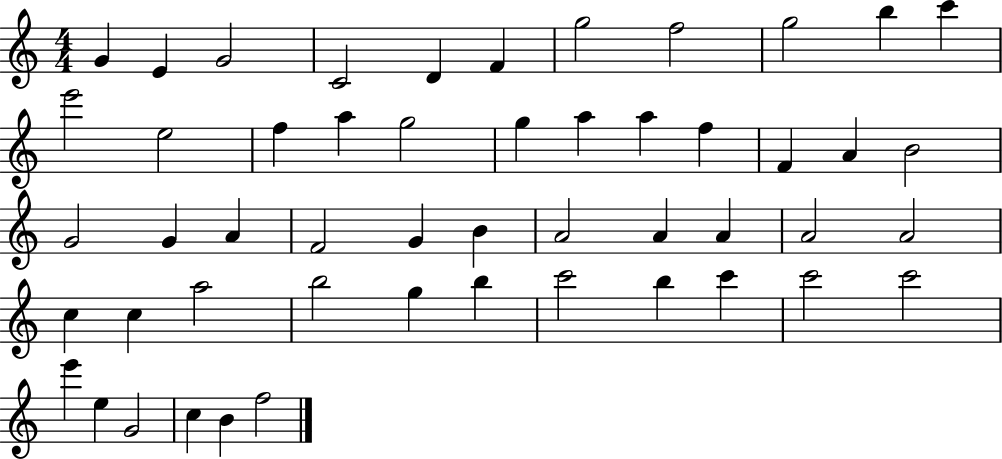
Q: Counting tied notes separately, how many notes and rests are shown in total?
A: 51